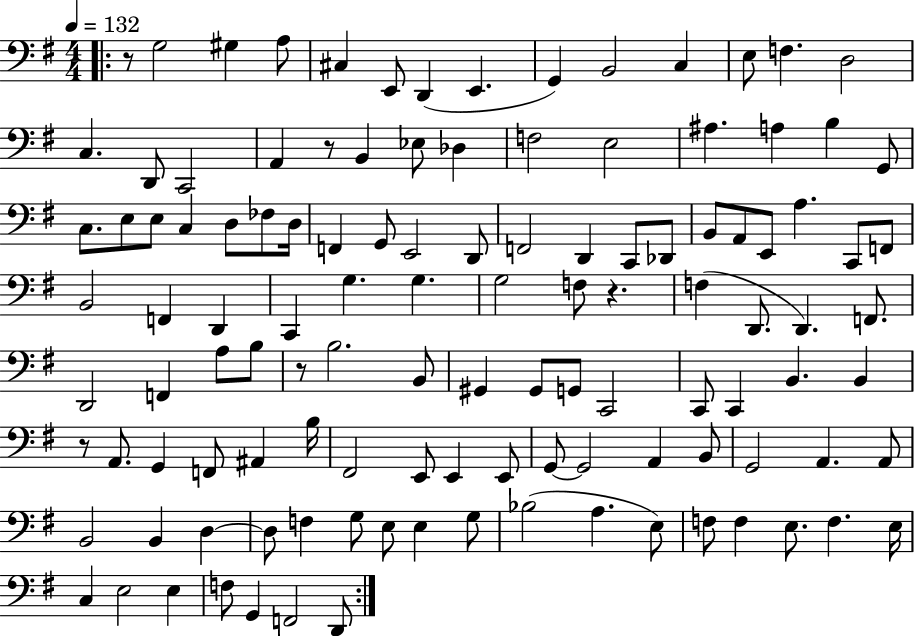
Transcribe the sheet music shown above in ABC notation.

X:1
T:
M:4/4
L:1/8
Q:1/4=132
K:G clef=bass
|: z G,4 ^G,2 A, | ^C,2 E,, (D,,2 E,,3 | G,,2) B,,4 C,2 | E, =F,3 D,4 |
C,3 D,, C,,4 | A,,2 z B,,2 _E, _D,2 | =F,4 E,4 | ^A,3 =A,2 B,2 G,, |
C,3/2 E, E, C,2 D, _F, D,/2 | =F,,2 G,, E,,4 D,, | =F,,4 D,,2 C,, _D,, | B,, A,, E,, A,3 C,, =F,, |
B,,4 =F,,2 D,,2 | C,,2 G,3 G,3 | G,4 =F, z3 | (=F,2 D,,3/2 D,,3) =F,,3/2 |
D,,4 =F,,2 A, B, | z B,6 B,, | ^G,,2 ^G,, =G,, C,,4 | C,, C,,2 B,,3 B,,2 |
z A,,3/2 G,,2 =F,, ^A,,2 B,/2 | F,,4 E,, E,,2 E,, | G,,- G,,4 A,,2 B,, | G,,4 A,,3 A,, |
B,,4 B,,2 D,2- | D, =F,2 G, E, E,2 G, | (_B,4 A,3 E,) | =F, =F,2 E,3/2 =F,3 E,/2 |
C,2 E,4 E,2 | =F, G,,2 =F,,4 D,, :|